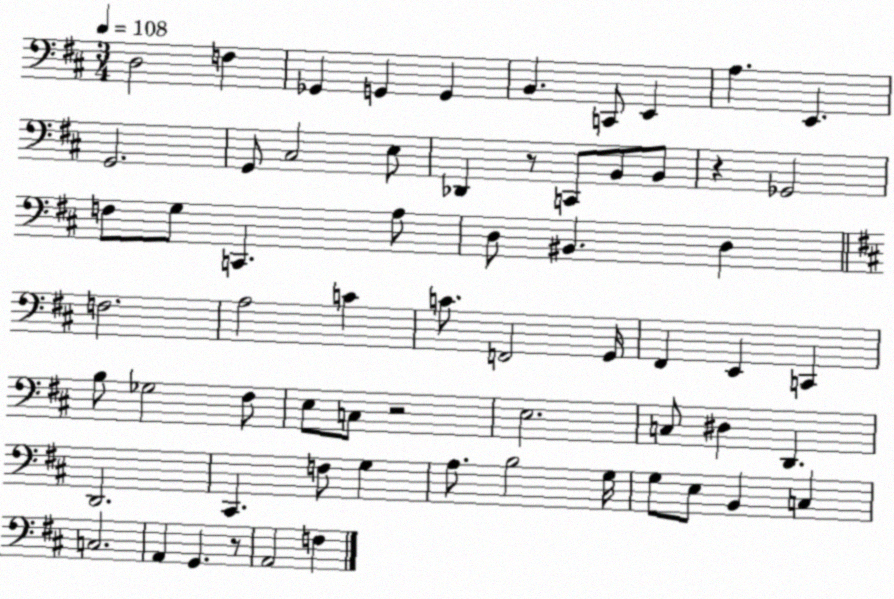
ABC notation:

X:1
T:
M:3/4
L:1/8
Q:1/4=108
K:D clef=bass
D,4 =F,2 | _G,,2 =G,,2 =G,,2 | B,,3 =C,, E,,2 | A,3 E,,3 |
G,,6 | G,, C,4 E, | _D,,2 z =C,, B,, B,, | z2 _G,,4 |
=F, G, =C,,3 A, | D, ^B,,3 D,2 ||
K:D clef=bass
=F,6 | A,4 =C2 | =C3/2 =F,,4 G,,/2 | F,,2 E,,2 =C,,2 |
B, _G,4 F, | E, =C, z4 | E,6 | =C, ^D,2 =D,,3 |
D,,6 | C,,3 =F, G,2 | A,3/2 B,4 G,/2 | G, E, B,,2 =C,2 |
=C,6 | A,,2 G,,3 z | A,,4 =F,2 |]